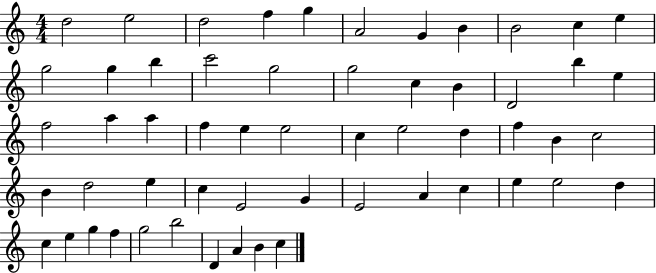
D5/h E5/h D5/h F5/q G5/q A4/h G4/q B4/q B4/h C5/q E5/q G5/h G5/q B5/q C6/h G5/h G5/h C5/q B4/q D4/h B5/q E5/q F5/h A5/q A5/q F5/q E5/q E5/h C5/q E5/h D5/q F5/q B4/q C5/h B4/q D5/h E5/q C5/q E4/h G4/q E4/h A4/q C5/q E5/q E5/h D5/q C5/q E5/q G5/q F5/q G5/h B5/h D4/q A4/q B4/q C5/q